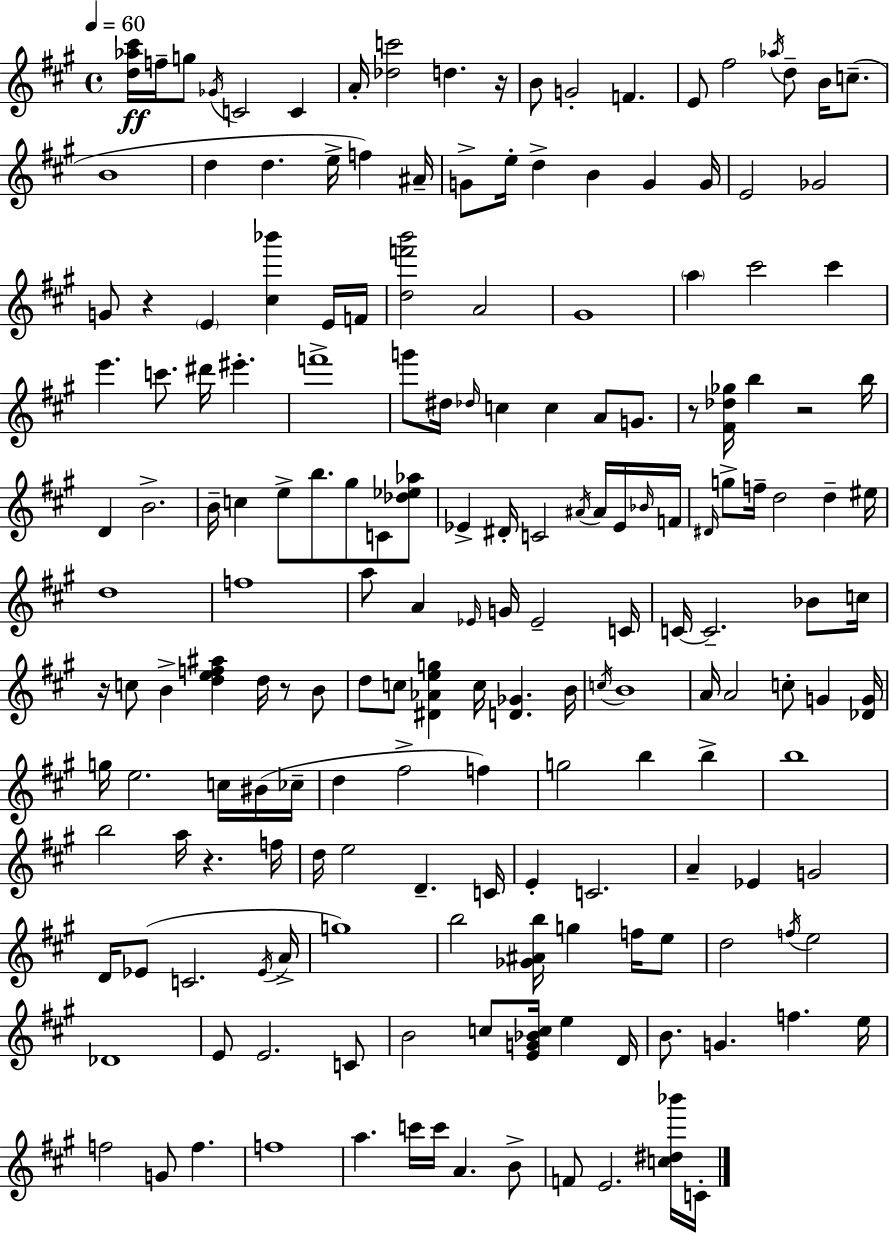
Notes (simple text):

[D5,Ab5,C#6]/s F5/s G5/e {Gb4/s} C4/h C4/q A4/s [Db5,C6]/h D5/q. R/s B4/e G4/h F4/q. E4/e F#5/h {Ab5/s} D5/e B4/s C5/e. B4/w D5/q D5/q. E5/s F5/q A#4/s G4/e E5/s D5/q B4/q G4/q G4/s E4/h Gb4/h G4/e R/q E4/q [C#5,Bb6]/q E4/s F4/s [D5,F6,B6]/h A4/h G#4/w A5/q C#6/h C#6/q E6/q. C6/e. D#6/s E#6/q. F6/w G6/e D#5/s {Db5/s} C5/q C5/q A4/e G4/e. R/e [F#4,Db5,Gb5]/s B5/q R/h B5/s D4/q B4/h. B4/s C5/q E5/e B5/e. G#5/e C4/e [Db5,Eb5,Ab5]/e Eb4/q D#4/s C4/h {A#4/s} A#4/s Eb4/s {Bb4/s} F4/s {D#4/s} G5/e F5/s D5/h D5/q E#5/s D5/w F5/w A5/e A4/q {Eb4/s} G4/s Eb4/h C4/s C4/s C4/h. Bb4/e C5/s R/s C5/e B4/q [D5,E5,F5,A#5]/q D5/s R/e B4/e D5/e C5/e [D#4,Ab4,E5,G5]/q C5/s [D4,Gb4]/q. B4/s {C5/s} B4/w A4/s A4/h C5/e G4/q [Db4,G4]/s G5/s E5/h. C5/s B#4/s Cb5/s D5/q F#5/h F5/q G5/h B5/q B5/q B5/w B5/h A5/s R/q. F5/s D5/s E5/h D4/q. C4/s E4/q C4/h. A4/q Eb4/q G4/h D4/s Eb4/e C4/h. {Eb4/s} A4/s G5/w B5/h [Gb4,A#4,B5]/s G5/q F5/s E5/e D5/h {F5/s} E5/h Db4/w E4/e E4/h. C4/e B4/h C5/e [E4,G4,Bb4,C5]/s E5/q D4/s B4/e. G4/q. F5/q. E5/s F5/h G4/e F5/q. F5/w A5/q. C6/s C6/s A4/q. B4/e F4/e E4/h. [C5,D#5,Bb6]/s C4/s